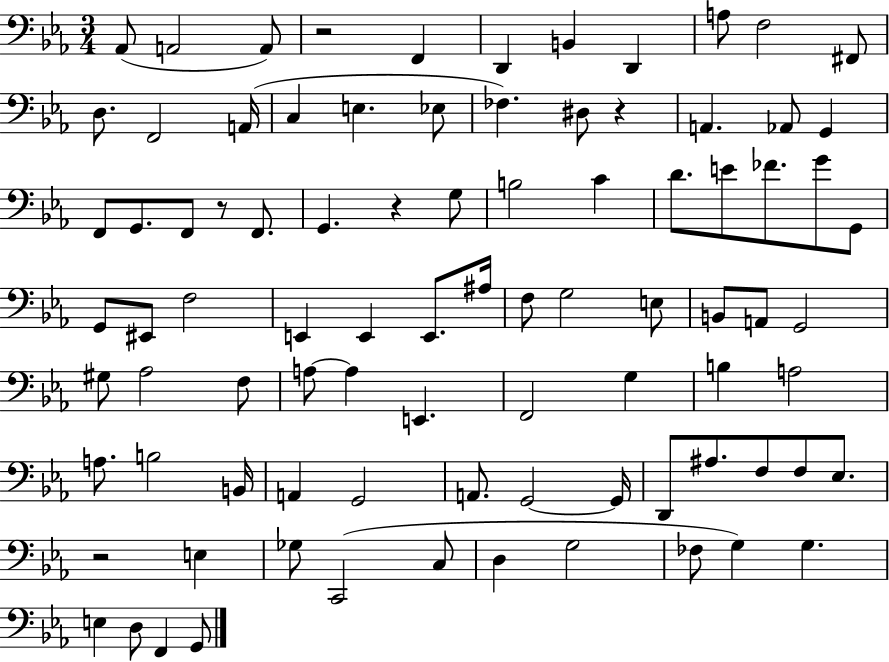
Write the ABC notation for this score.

X:1
T:
M:3/4
L:1/8
K:Eb clef=bass
(A,, =A,,4 =A,,) | z4 F,,2 | D,,2 =B,,2 D,,2 | =A, F,4 ^F,, |
D,3/2 F,,4 (=A,,/2 | C,2 =E,3 _E, | _F,3) ^D, z2 | =A,,3 _A,, G,,2 |
F,, G,,3/2 F,, z F,,3/2 | G,,3 z2 G, | =B,4 C2 | D3/2 =E _F3/2 G G,, |
G,, ^E,, F,4 | =E,,2 =E,,2 =E,,3/2 ^A,/2 | F, G,4 =E, | =B,, =A,, G,,4 |
^G, A,4 F, | =A,- =A,2 =E,,3 | F,,4 G,2 | =B,2 =A,4 |
=A,3/2 =B,4 =B,,/2 | =A,,2 G,,4 | =A,,3/2 G,,4- G,,/2 | D,, ^A,3/2 F, F, E,3/2 |
z4 =E,2 | _G, (C,,4 C, | D,2 G,4 | _F, G,2) G,3 |
=E,2 D, F,,2 G,, |]